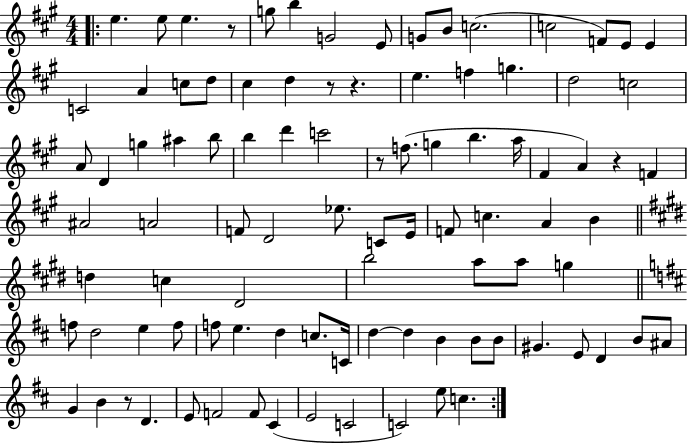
{
  \clef treble
  \numericTimeSignature
  \time 4/4
  \key a \major
  \repeat volta 2 { \bar ".|:" e''4. e''8 e''4. r8 | g''8 b''4 g'2 e'8 | g'8 b'8 c''2.( | c''2 f'8) e'8 e'4 | \break c'2 a'4 c''8 d''8 | cis''4 d''4 r8 r4. | e''4. f''4 g''4. | d''2 c''2 | \break a'8 d'4 g''4 ais''4 b''8 | b''4 d'''4 c'''2 | r8 f''8.( g''4 b''4. a''16 | fis'4 a'4) r4 f'4 | \break ais'2 a'2 | f'8 d'2 ees''8. c'8 e'16 | f'8 c''4. a'4 b'4 | \bar "||" \break \key e \major d''4 c''4 dis'2 | b''2 a''8 a''8 g''4 | \bar "||" \break \key d \major f''8 d''2 e''4 f''8 | f''8 e''4. d''4 c''8. c'16 | d''4~ d''4 b'4 b'8 b'8 | gis'4. e'8 d'4 b'8 ais'8 | \break g'4 b'4 r8 d'4. | e'8 f'2 f'8 cis'4( | e'2 c'2 | c'2) e''8 c''4. | \break }
}